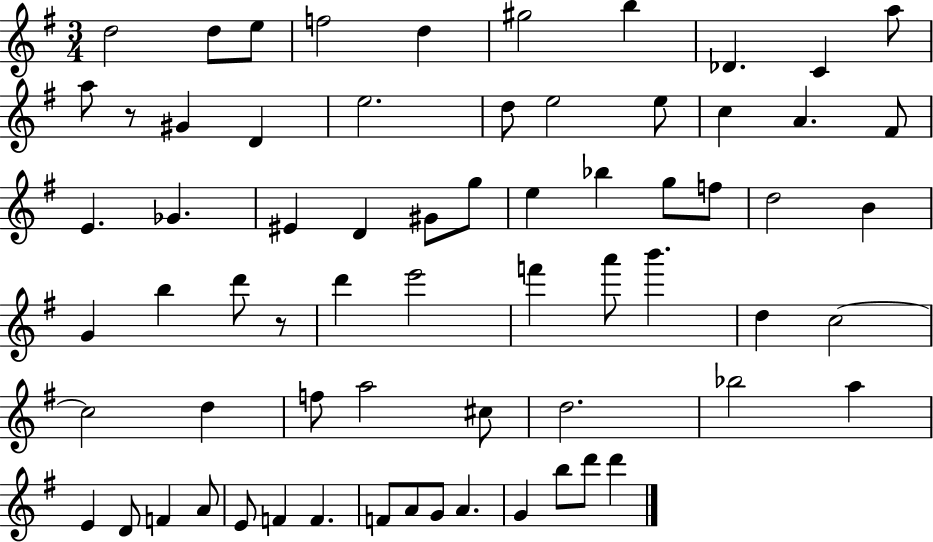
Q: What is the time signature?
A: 3/4